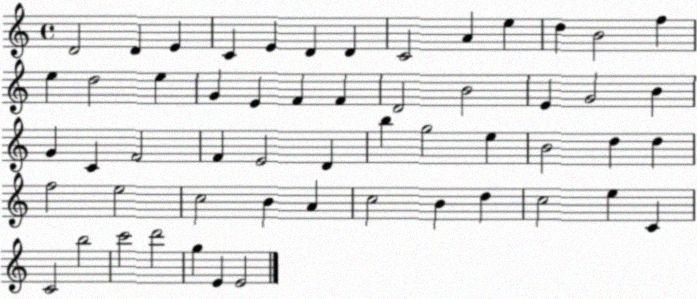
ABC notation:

X:1
T:
M:C
L:1/8
K:C
D4 D2 E2 | C2 E2 D2 D2 | C4 A2 e2 | d2 B4 f2 |
e2 d4 e2 | G2 E2 F2 F2 | D4 B4 | E2 G4 B2 |
G2 C2 F4 | F2 E4 D2 | b2 g4 e2 | B4 d2 d2 |
f4 e4 | c4 B2 A2 | c4 B2 d2 | c4 e2 C2 |
C4 b4 | c'4 d'4 | g2 E2 E4 |]